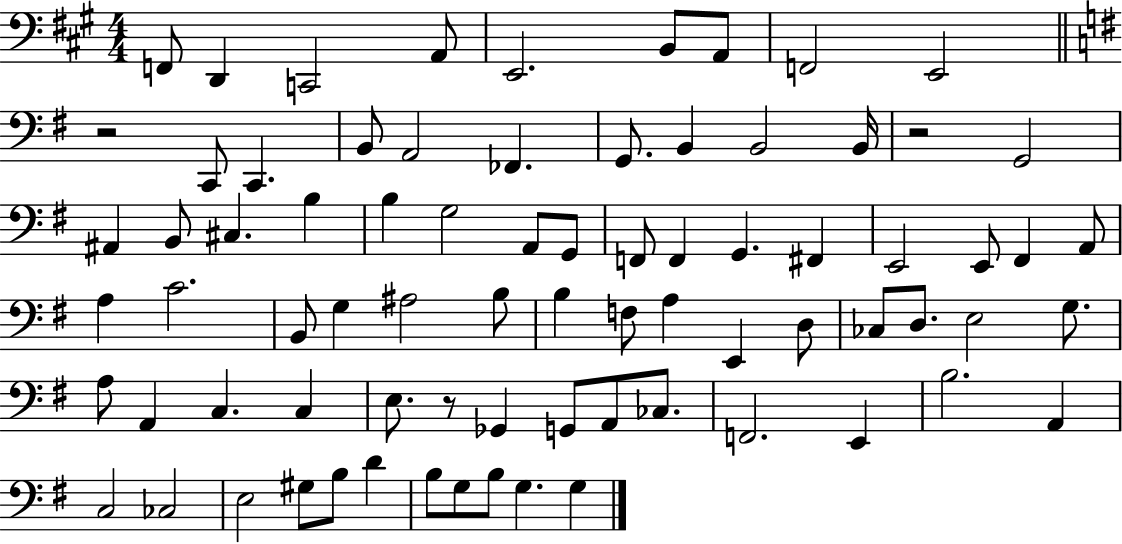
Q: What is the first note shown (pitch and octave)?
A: F2